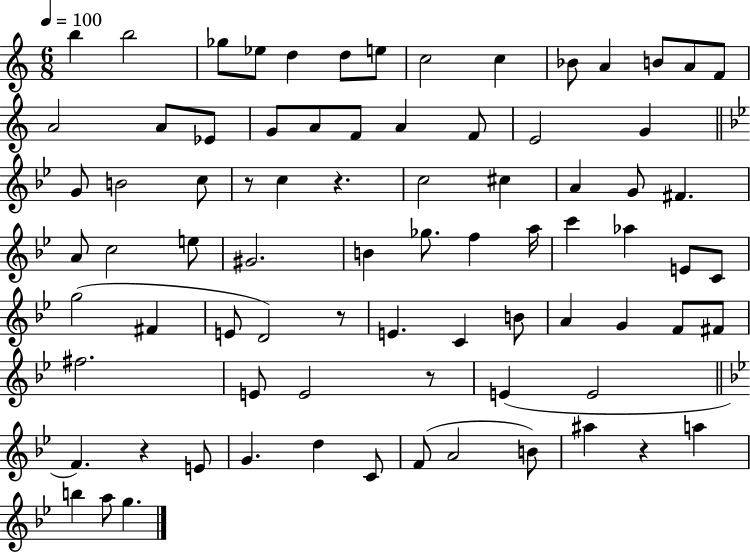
B5/q B5/h Gb5/e Eb5/e D5/q D5/e E5/e C5/h C5/q Bb4/e A4/q B4/e A4/e F4/e A4/h A4/e Eb4/e G4/e A4/e F4/e A4/q F4/e E4/h G4/q G4/e B4/h C5/e R/e C5/q R/q. C5/h C#5/q A4/q G4/e F#4/q. A4/e C5/h E5/e G#4/h. B4/q Gb5/e. F5/q A5/s C6/q Ab5/q E4/e C4/e G5/h F#4/q E4/e D4/h R/e E4/q. C4/q B4/e A4/q G4/q F4/e F#4/e F#5/h. E4/e E4/h R/e E4/q E4/h F4/q. R/q E4/e G4/q. D5/q C4/e F4/e A4/h B4/e A#5/q R/q A5/q B5/q A5/e G5/q.